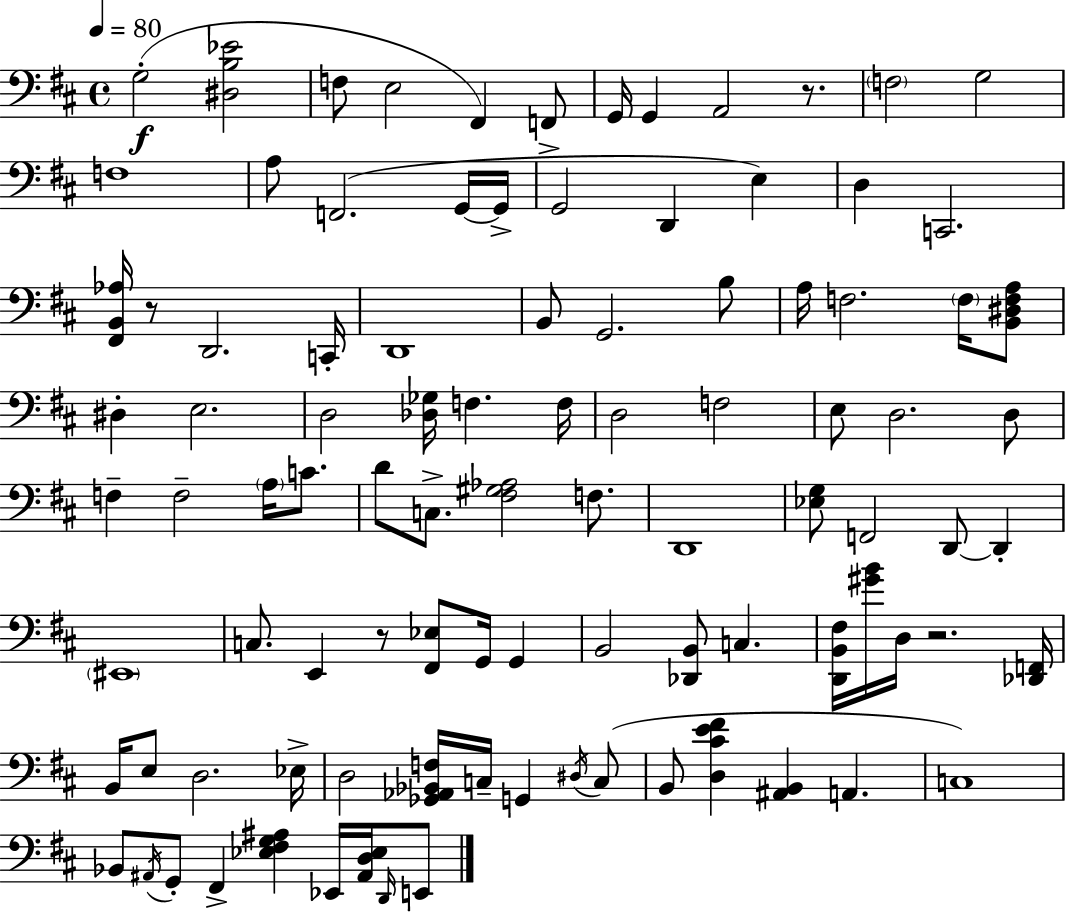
G3/h [D#3,B3,Eb4]/h F3/e E3/h F#2/q F2/e G2/s G2/q A2/h R/e. F3/h G3/h F3/w A3/e F2/h. G2/s G2/s G2/h D2/q E3/q D3/q C2/h. [F#2,B2,Ab3]/s R/e D2/h. C2/s D2/w B2/e G2/h. B3/e A3/s F3/h. F3/s [B2,D#3,F3,A3]/e D#3/q E3/h. D3/h [Db3,Gb3]/s F3/q. F3/s D3/h F3/h E3/e D3/h. D3/e F3/q F3/h A3/s C4/e. D4/e C3/e. [F#3,G#3,Ab3]/h F3/e. D2/w [Eb3,G3]/e F2/h D2/e D2/q E#2/w C3/e. E2/q R/e [F#2,Eb3]/e G2/s G2/q B2/h [Db2,B2]/e C3/q. [D2,B2,F#3]/s [G#4,B4]/s D3/s R/h. [Db2,F2]/s B2/s E3/e D3/h. Eb3/s D3/h [Gb2,Ab2,Bb2,F3]/s C3/s G2/q {D#3/s} C3/e B2/e [D3,C#4,E4,F#4]/q [A#2,B2]/q A2/q. C3/w Bb2/e {A#2/s} G2/e F#2/q [Eb3,F#3,G3,A#3]/q Eb2/s [A#2,D3,Eb3]/s {D2/s} E2/e